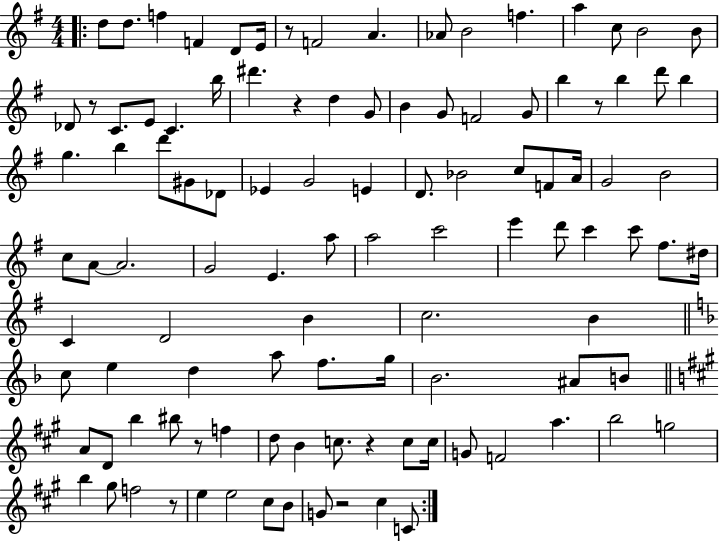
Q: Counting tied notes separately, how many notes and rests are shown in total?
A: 107